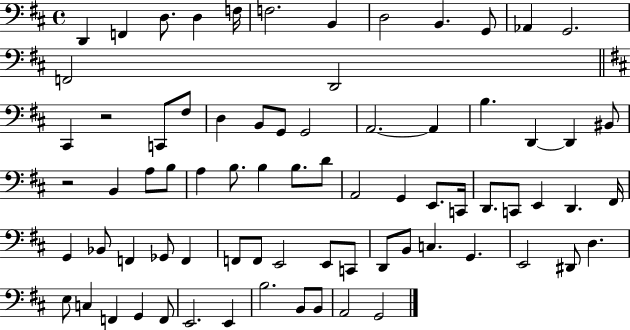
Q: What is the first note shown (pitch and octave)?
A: D2